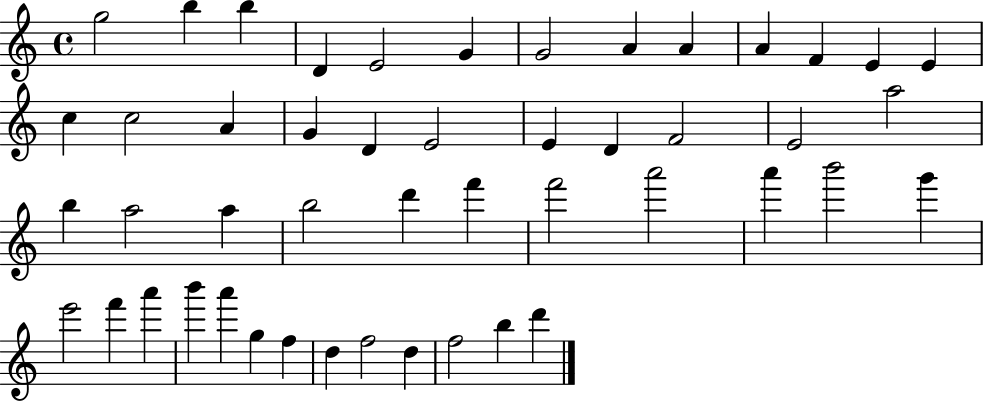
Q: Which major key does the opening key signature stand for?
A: C major